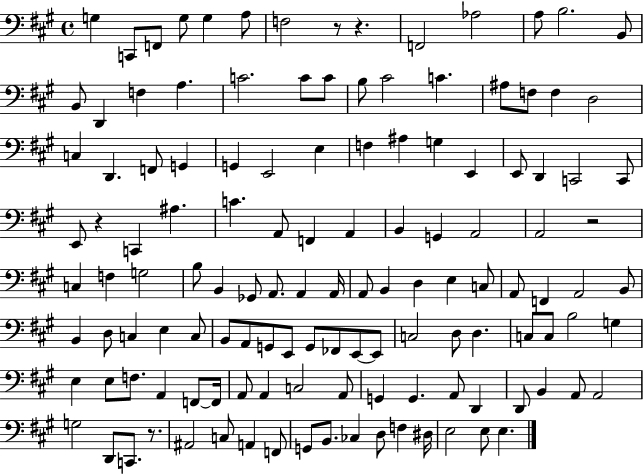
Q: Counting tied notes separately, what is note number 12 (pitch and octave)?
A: B2